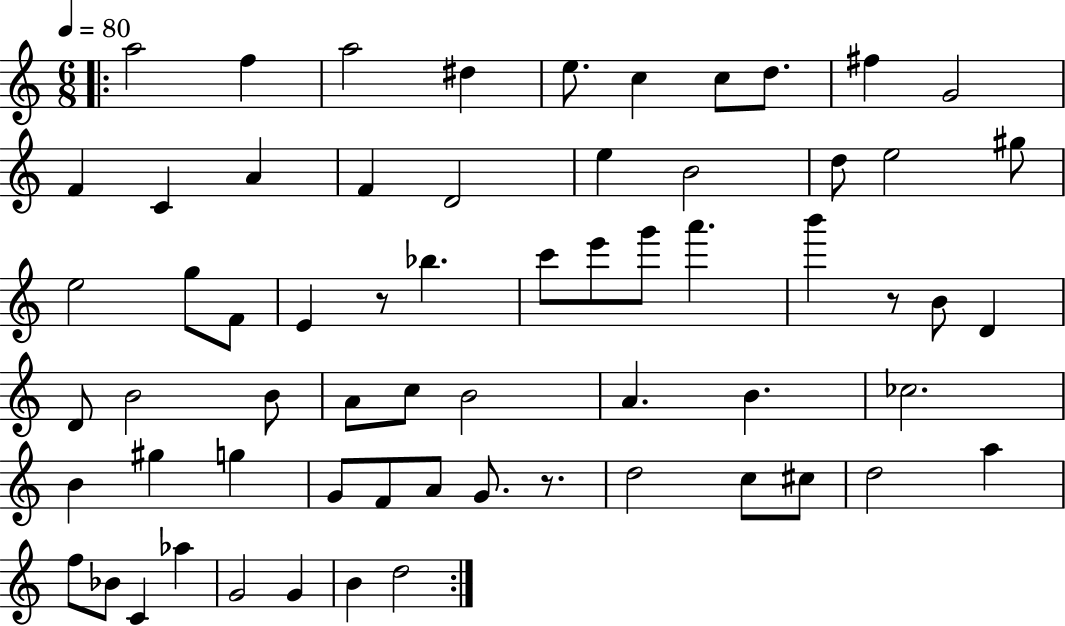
X:1
T:
M:6/8
L:1/8
Q:1/4=80
K:C
|: a4 f2 | a4 ^d2 | e3/2 c2 c d3/2 | ^f2 G4 |
F2 C2 A2 | F2 D4 | e2 B4 | d e4 ^g |
e4 g F | E2 z _b3 | c' e' g' a'3 | b'2 z B D2 |
D B4 B | A c B4 | A3 B3 | _c6 |
B2 ^g2 =g2 | G F A G3/2 z3/2 | d4 c ^c | d4 a2 |
f _B C2 _a2 | G4 G2 | B2 d4 :|